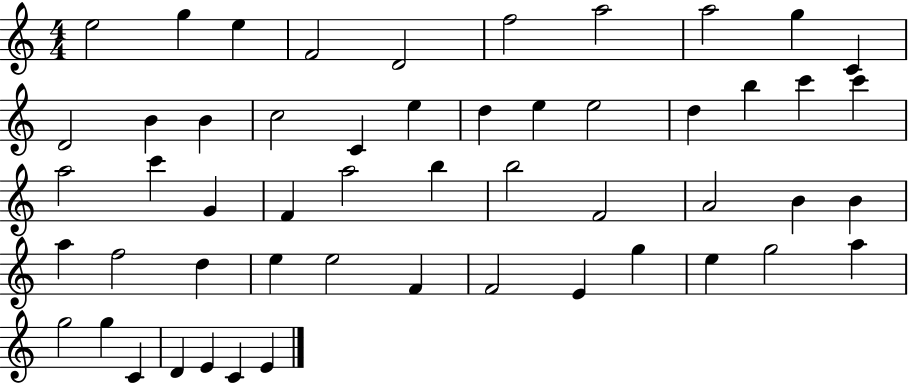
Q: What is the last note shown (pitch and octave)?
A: E4